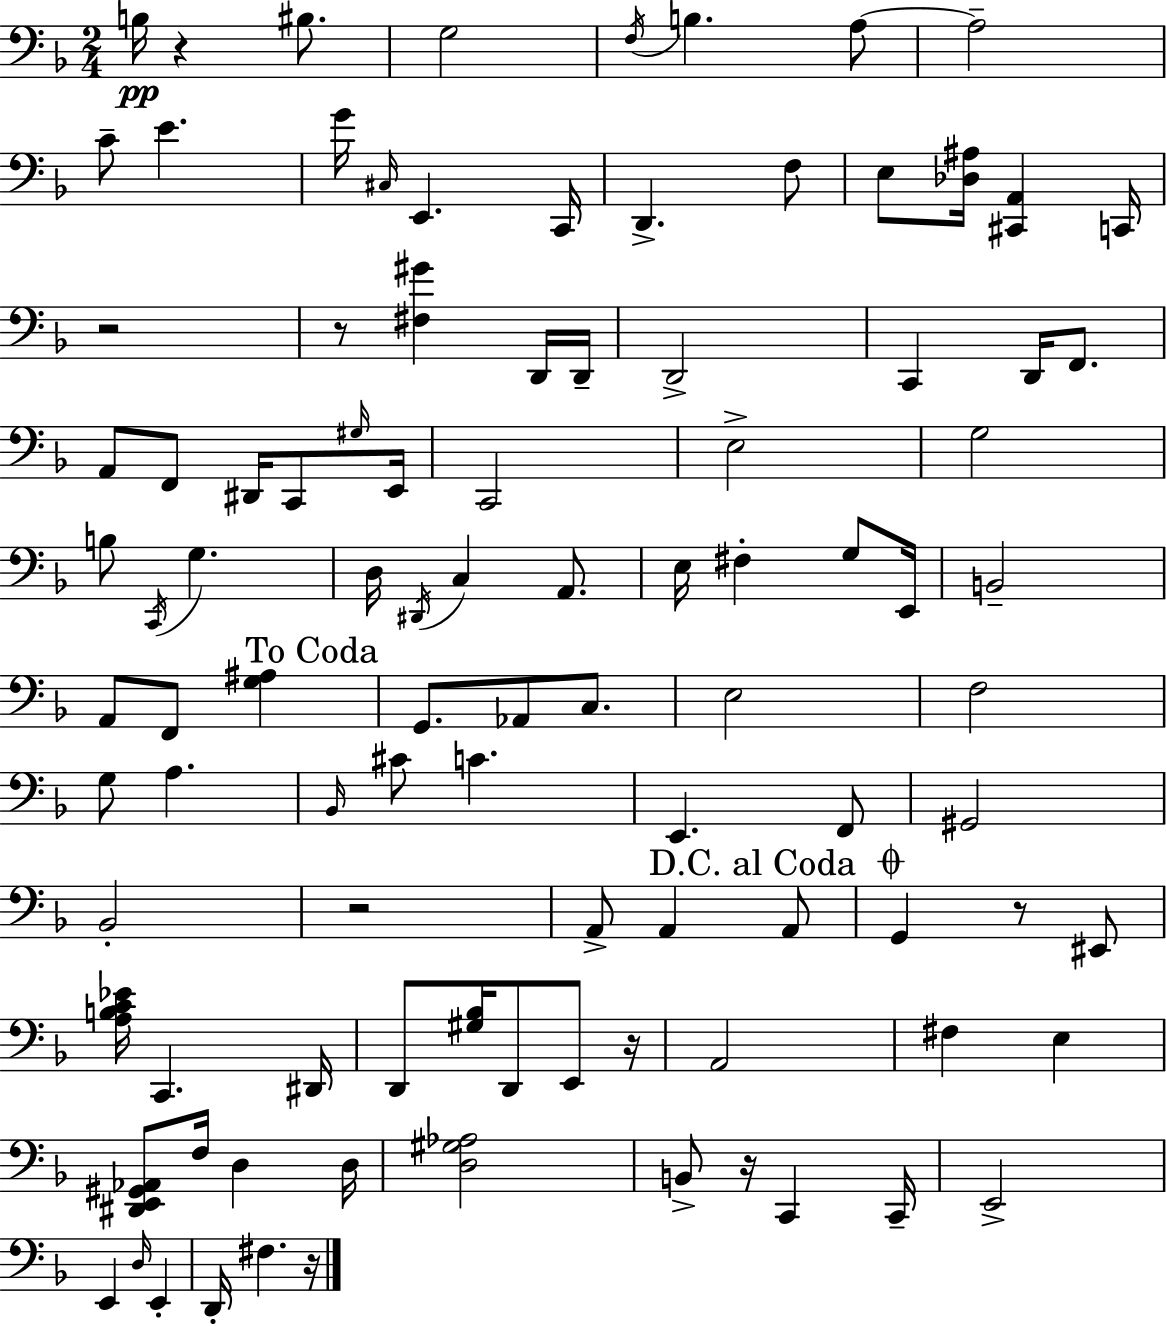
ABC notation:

X:1
T:
M:2/4
L:1/8
K:F clef=bass
!pp!=B,/2 z2 ^B,3/2 | G,4 | {/F,/2} =B,3 A,- | !tenuto!A,4 |
!tenuto!C E3 | G/2 {^C,/2} E,,3 =C,,/2 | !accent!D,,3 F, | E, [_D,^A,]/2 [^C,,=A,,]2 =C,,/2 |
z4 | z [^F,^G]2 D,,/2 !tenuto!D,,/2 | !accent!D,,4 | C,,2 D,,/2 F,,3/2 |
A,, F,, ^D,,/2 C,, {^G,/2} E,,/2 | C,,4 | !accent!E,4 | G,4 |
=B, {/C,,/2} G,3 | D,/2 {/^D,,/2} C,2 A,,3/2 | E,/2 .^F,2 G, E,,/2 | !tenuto!=B,,4 |
A,, F,, [G,^A,]2 "^To Coda"| G,,3/2 _A,, C,3/2 | E,4 | F,4 |
G, A,3 | {B,,/2} ^C =C3 | E,,3 F,, | ^G,,4 |
.B,,4 | z4 | !accent!A,, A,,2 A,, "^D.C. al Coda"| !coda!G,,2 z ^E,, |
[A,=B,C_E]/2 C,,3 ^D,,/2 | D,, [^G,B,]/2 D,, E,, z/2 | A,,4 | ^F,2 E,2 |
[^D,,E,,^G,,_A,,] F,/2 =D,2 =D,/2 | [D,^G,_A,]4 | !accent!=B,, z/2 C,,2 !tenuto!C,,/2 | !accent!E,,4 |
E,,2 {D,/2} .E,,2 | .D,,/2 ^F,3 z/2 |]